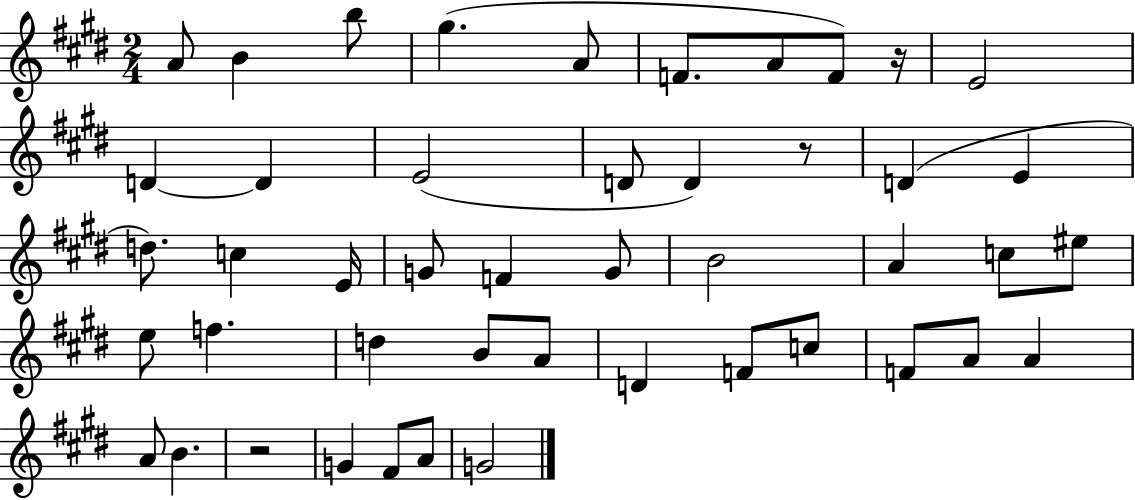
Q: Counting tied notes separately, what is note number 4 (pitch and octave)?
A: G#5